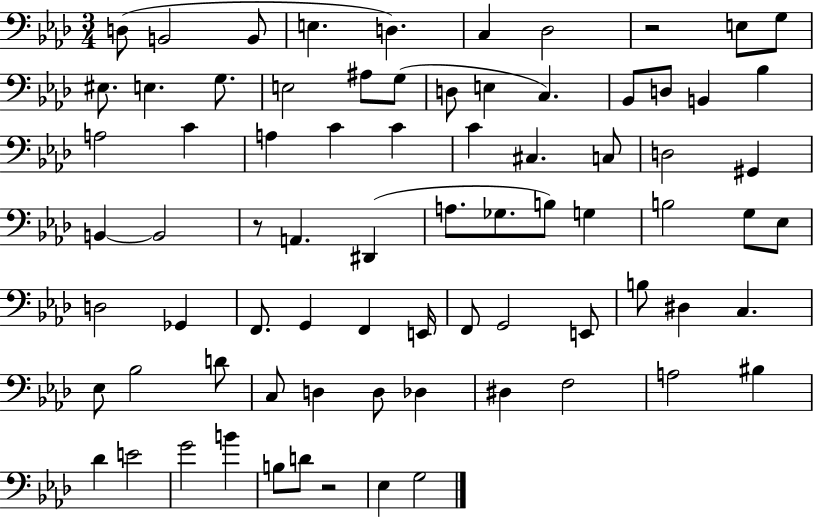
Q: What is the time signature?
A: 3/4